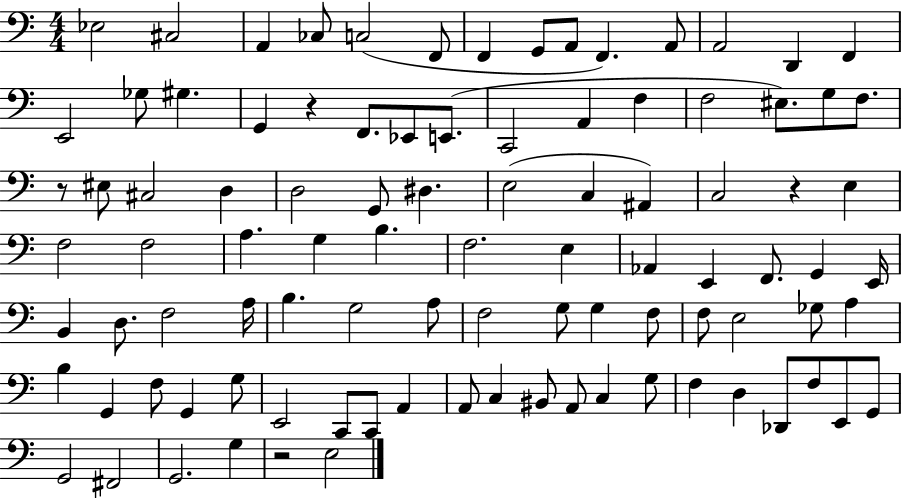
{
  \clef bass
  \numericTimeSignature
  \time 4/4
  \key c \major
  ees2 cis2 | a,4 ces8 c2( f,8 | f,4 g,8 a,8 f,4.) a,8 | a,2 d,4 f,4 | \break e,2 ges8 gis4. | g,4 r4 f,8. ees,8 e,8.( | c,2 a,4 f4 | f2 eis8.) g8 f8. | \break r8 eis8 cis2 d4 | d2 g,8 dis4. | e2( c4 ais,4) | c2 r4 e4 | \break f2 f2 | a4. g4 b4. | f2. e4 | aes,4 e,4 f,8. g,4 e,16 | \break b,4 d8. f2 a16 | b4. g2 a8 | f2 g8 g4 f8 | f8 e2 ges8 a4 | \break b4 g,4 f8 g,4 g8 | e,2 c,8 c,8 a,4 | a,8 c4 bis,8 a,8 c4 g8 | f4 d4 des,8 f8 e,8 g,8 | \break g,2 fis,2 | g,2. g4 | r2 e2 | \bar "|."
}